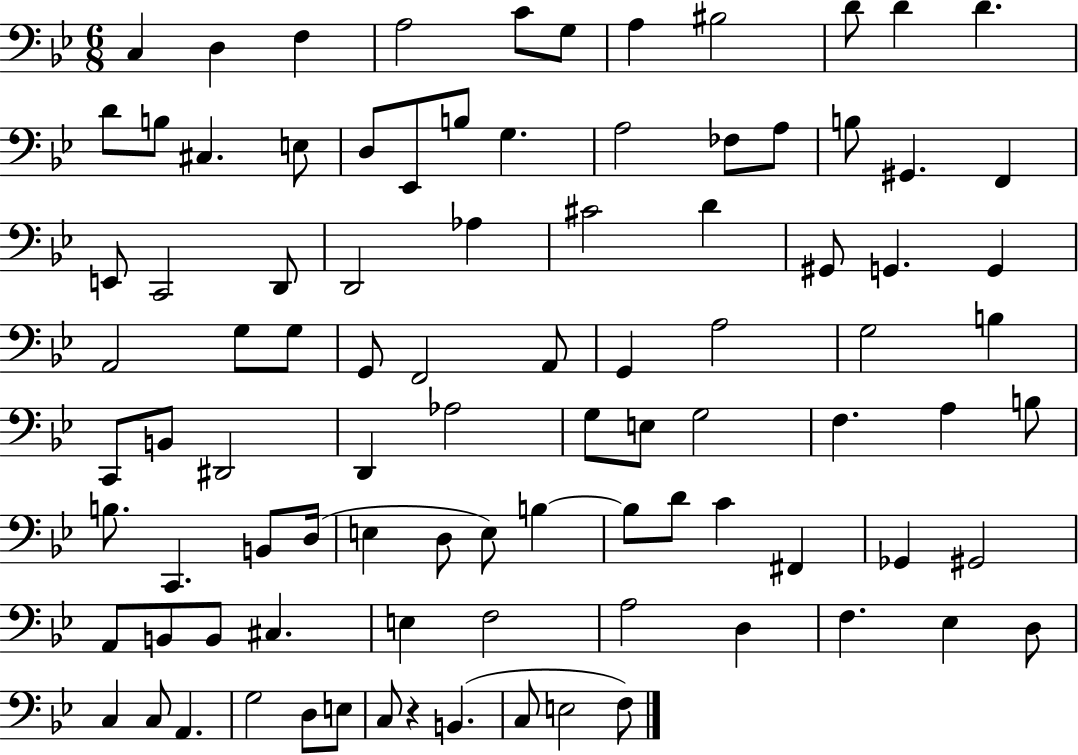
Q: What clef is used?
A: bass